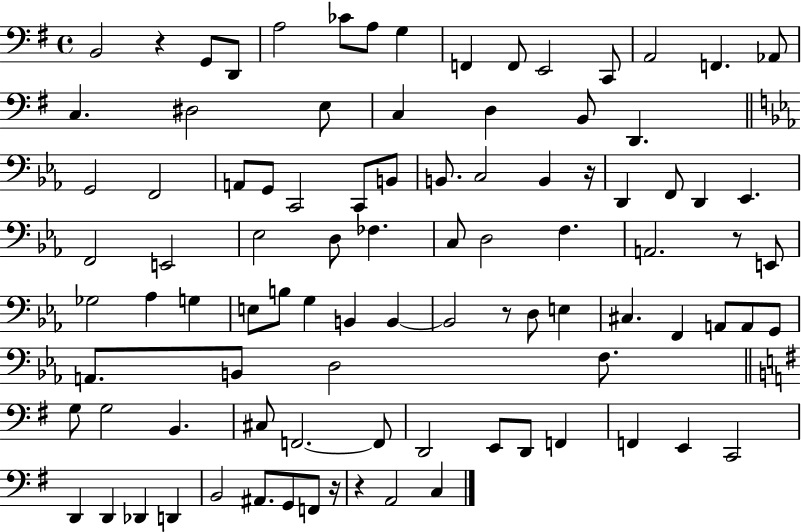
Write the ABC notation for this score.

X:1
T:
M:C
L:1/8
K:G clef=bass
B,,4 z2 G,, D,, | A,4 _C A, G,2 | =F,,2 =F,, E,,4 C,, | A,,4 =F,,3 _A,, |
C,3 ^D,4 E, | C,2 D,2 B,, D,,3 ||
K:Cm clef=bass
G,,4 F,,4 | =A,, G,, C,,4 C,, =B,, | =B,,3/2 C,4 =B,,2 z/2 | D,,2 F,, D,,2 E,,3 |
F,,4 =E,,4 | E,4 D, _F,3 | C, D,4 F,3 | =A,,6 z =E,, |
_G,4 A,2 =G,2 | =E, =B, G,2 =B,,2 =B,,2- | =B,,4 z D, =E,2 | ^C,3 F,,2 =A,, =A,, G,, |
=A,,3/2 =B,, D,4 F,3/2 ||
K:Em clef=bass
G, G,4 B,,3 | ^C, =F,,6- =F,, | D,,4 E,, D,, =F,,2 | =F,,2 E,,2 C,,4 |
D,,2 D,,2 _D,,2 =D,,2 | B,,4 ^A,,3/2 G,, =F,, z/2 | z2 A,,4 C,2 |]